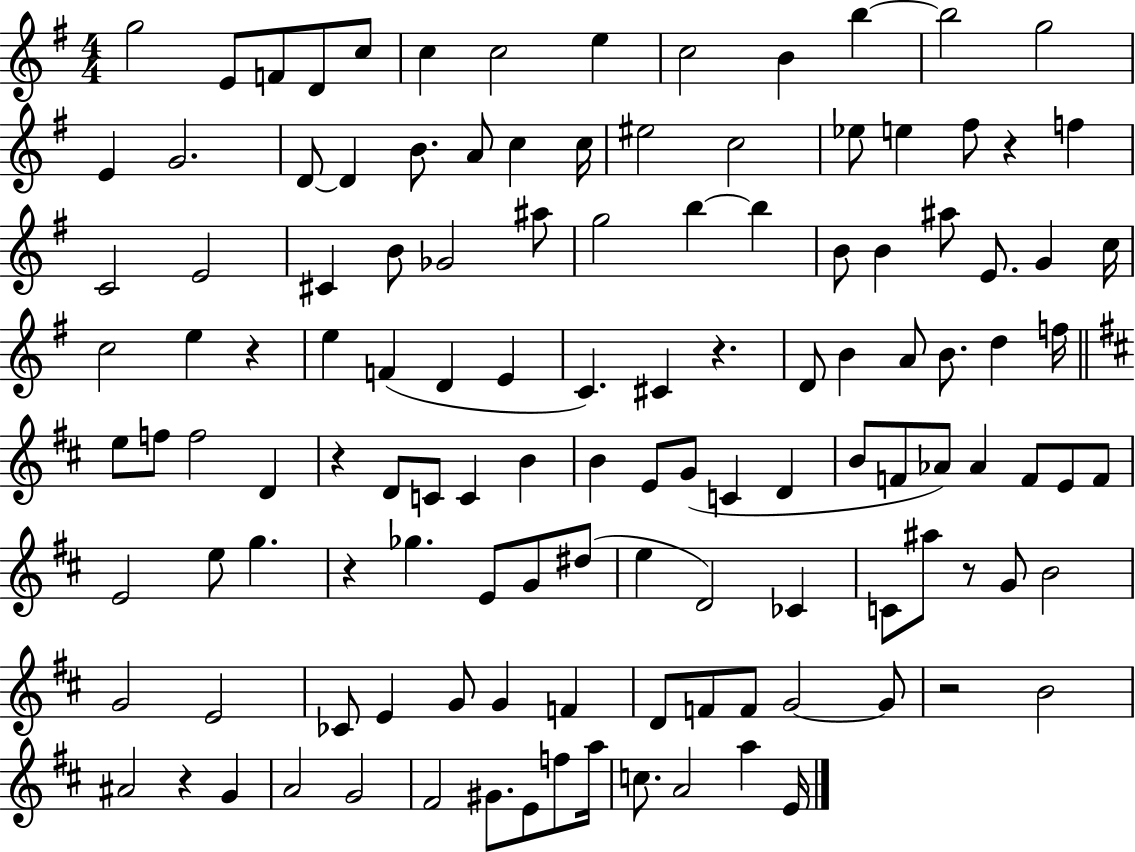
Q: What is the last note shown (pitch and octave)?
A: E4